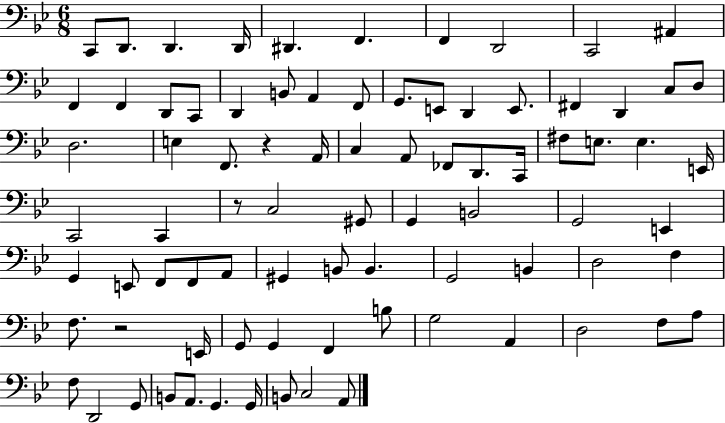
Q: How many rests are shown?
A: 3